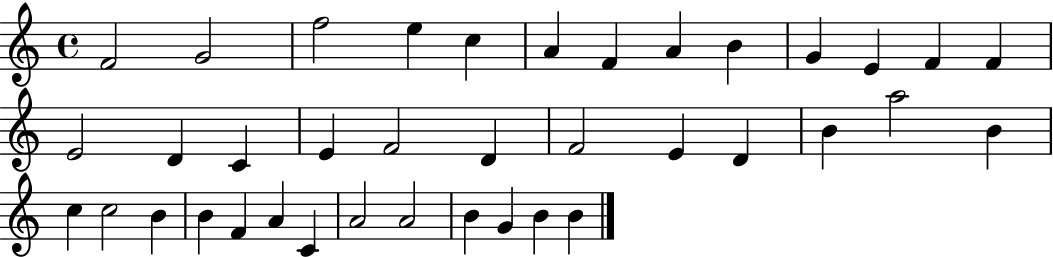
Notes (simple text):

F4/h G4/h F5/h E5/q C5/q A4/q F4/q A4/q B4/q G4/q E4/q F4/q F4/q E4/h D4/q C4/q E4/q F4/h D4/q F4/h E4/q D4/q B4/q A5/h B4/q C5/q C5/h B4/q B4/q F4/q A4/q C4/q A4/h A4/h B4/q G4/q B4/q B4/q